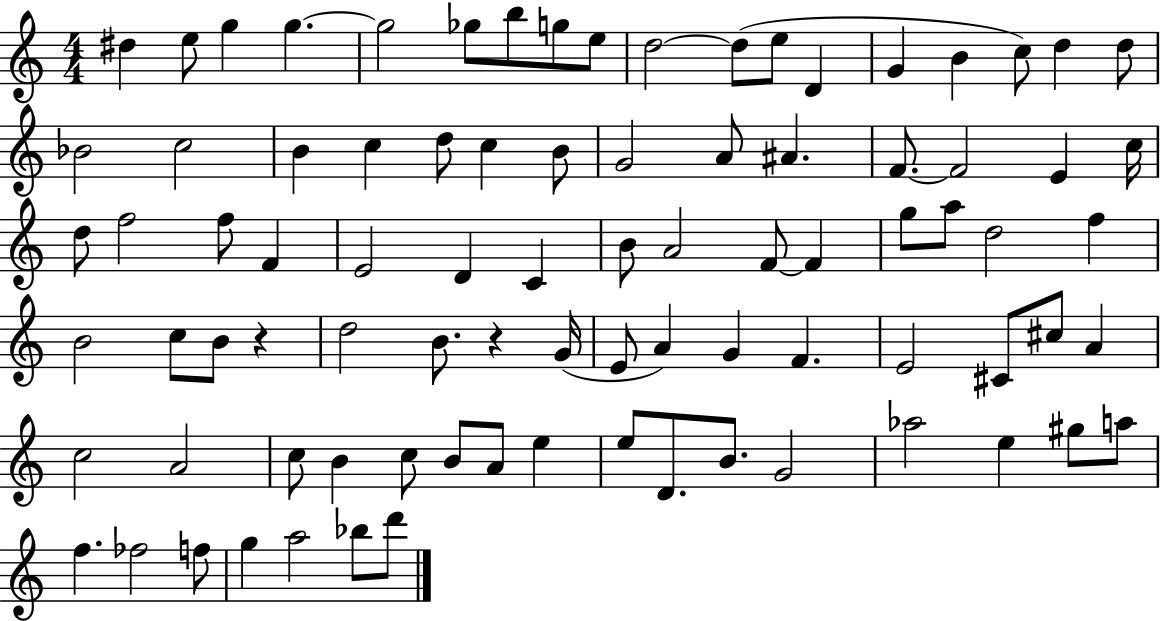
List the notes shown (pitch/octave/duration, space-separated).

D#5/q E5/e G5/q G5/q. G5/h Gb5/e B5/e G5/e E5/e D5/h D5/e E5/e D4/q G4/q B4/q C5/e D5/q D5/e Bb4/h C5/h B4/q C5/q D5/e C5/q B4/e G4/h A4/e A#4/q. F4/e. F4/h E4/q C5/s D5/e F5/h F5/e F4/q E4/h D4/q C4/q B4/e A4/h F4/e F4/q G5/e A5/e D5/h F5/q B4/h C5/e B4/e R/q D5/h B4/e. R/q G4/s E4/e A4/q G4/q F4/q. E4/h C#4/e C#5/e A4/q C5/h A4/h C5/e B4/q C5/e B4/e A4/e E5/q E5/e D4/e. B4/e. G4/h Ab5/h E5/q G#5/e A5/e F5/q. Fb5/h F5/e G5/q A5/h Bb5/e D6/e